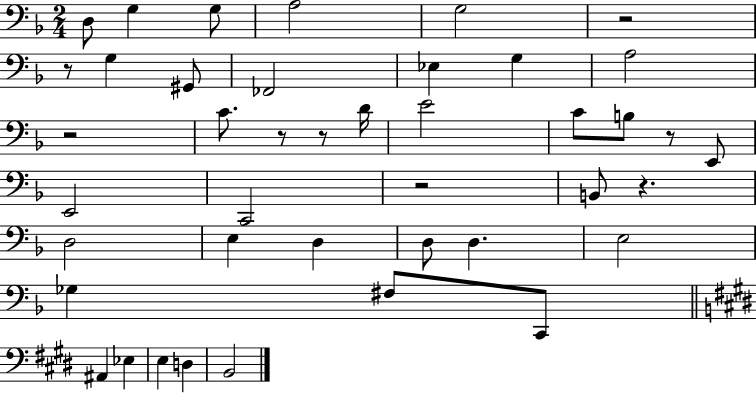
D3/e G3/q G3/e A3/h G3/h R/h R/e G3/q G#2/e Fb2/h Eb3/q G3/q A3/h R/h C4/e. R/e R/e D4/s E4/h C4/e B3/e R/e E2/e E2/h C2/h R/h B2/e R/q. D3/h E3/q D3/q D3/e D3/q. E3/h Gb3/q F#3/e C2/e A#2/q Eb3/q E3/q D3/q B2/h